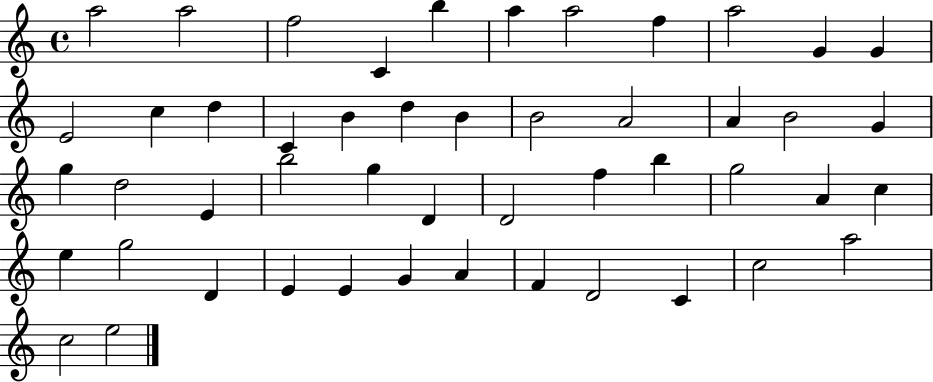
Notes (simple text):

A5/h A5/h F5/h C4/q B5/q A5/q A5/h F5/q A5/h G4/q G4/q E4/h C5/q D5/q C4/q B4/q D5/q B4/q B4/h A4/h A4/q B4/h G4/q G5/q D5/h E4/q B5/h G5/q D4/q D4/h F5/q B5/q G5/h A4/q C5/q E5/q G5/h D4/q E4/q E4/q G4/q A4/q F4/q D4/h C4/q C5/h A5/h C5/h E5/h